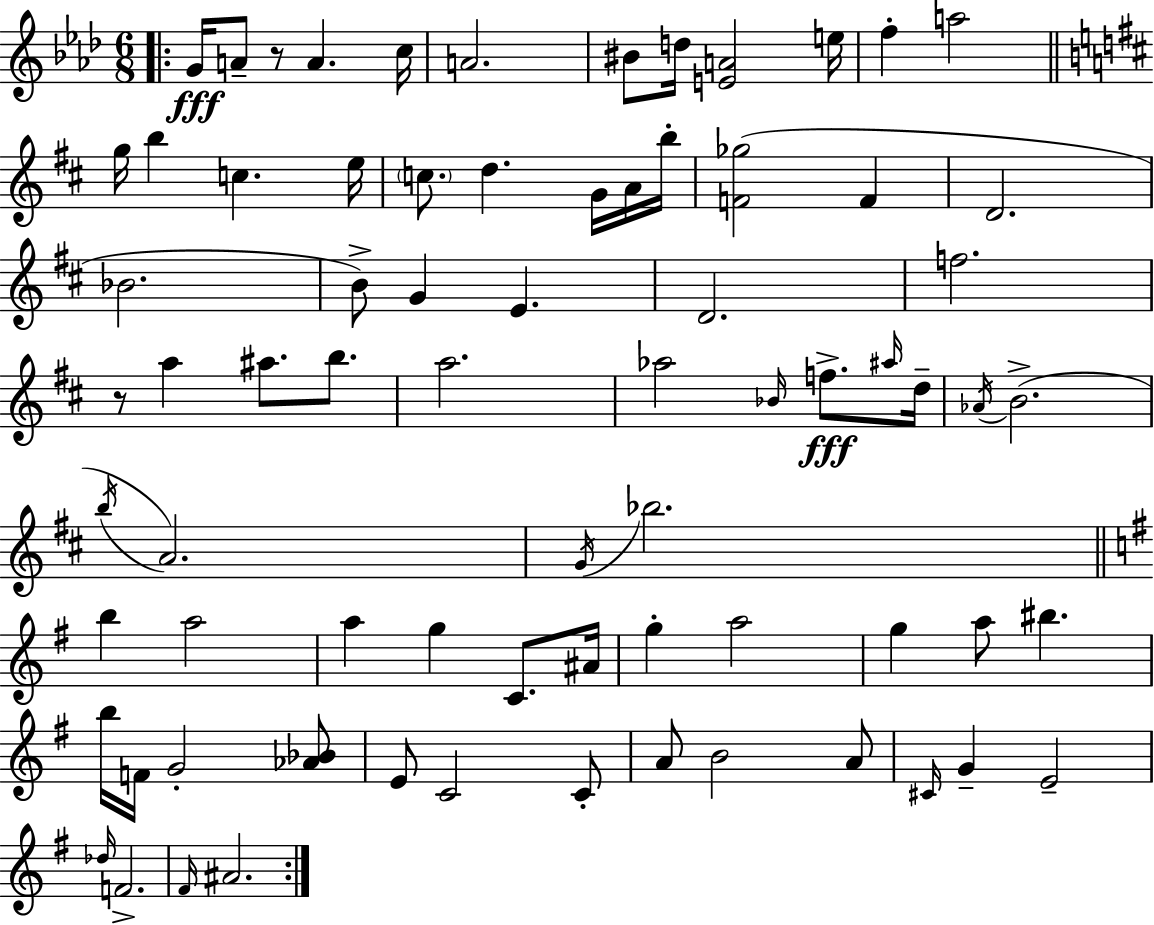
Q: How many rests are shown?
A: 2